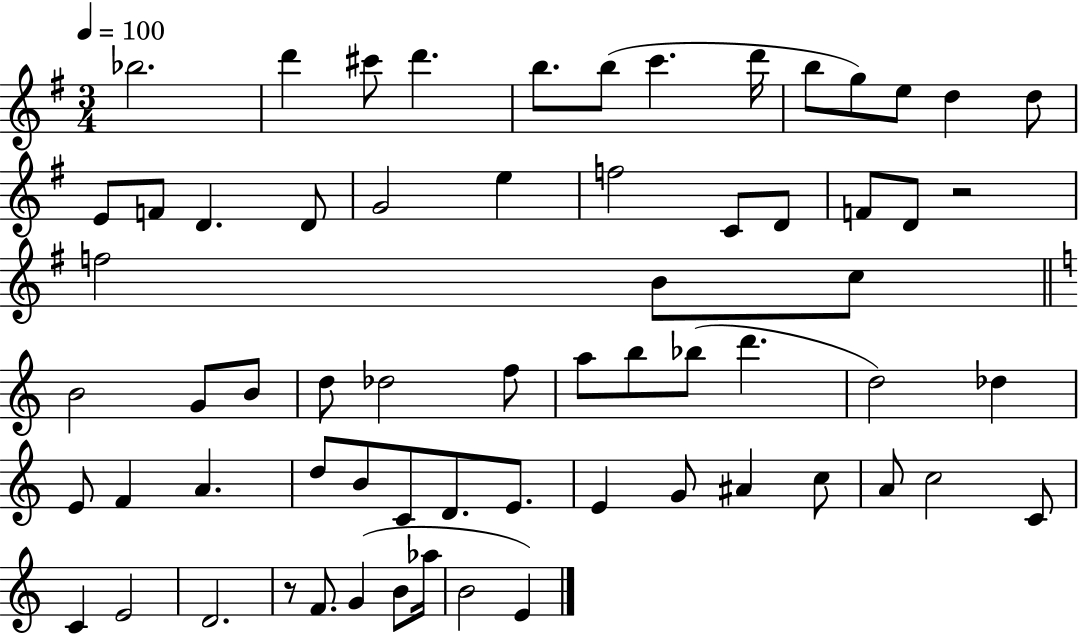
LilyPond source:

{
  \clef treble
  \numericTimeSignature
  \time 3/4
  \key g \major
  \tempo 4 = 100
  bes''2. | d'''4 cis'''8 d'''4. | b''8. b''8( c'''4. d'''16 | b''8 g''8) e''8 d''4 d''8 | \break e'8 f'8 d'4. d'8 | g'2 e''4 | f''2 c'8 d'8 | f'8 d'8 r2 | \break f''2 b'8 c''8 | \bar "||" \break \key a \minor b'2 g'8 b'8 | d''8 des''2 f''8 | a''8 b''8 bes''8( d'''4. | d''2) des''4 | \break e'8 f'4 a'4. | d''8 b'8 c'8 d'8. e'8. | e'4 g'8 ais'4 c''8 | a'8 c''2 c'8 | \break c'4 e'2 | d'2. | r8 f'8. g'4( b'8 aes''16 | b'2 e'4) | \break \bar "|."
}